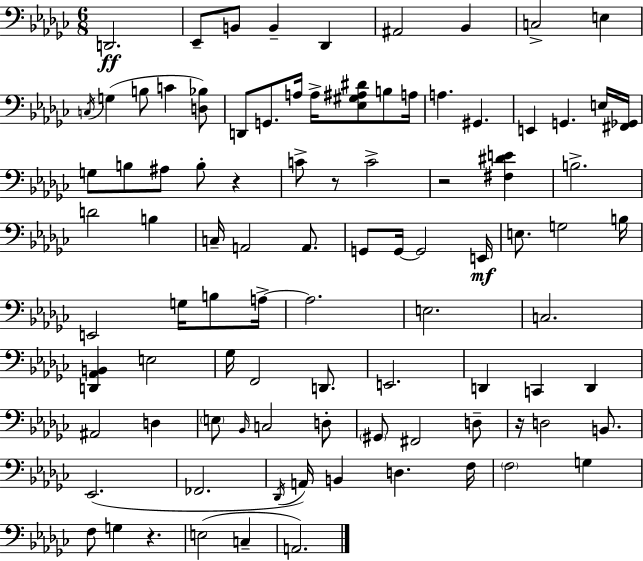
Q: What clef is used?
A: bass